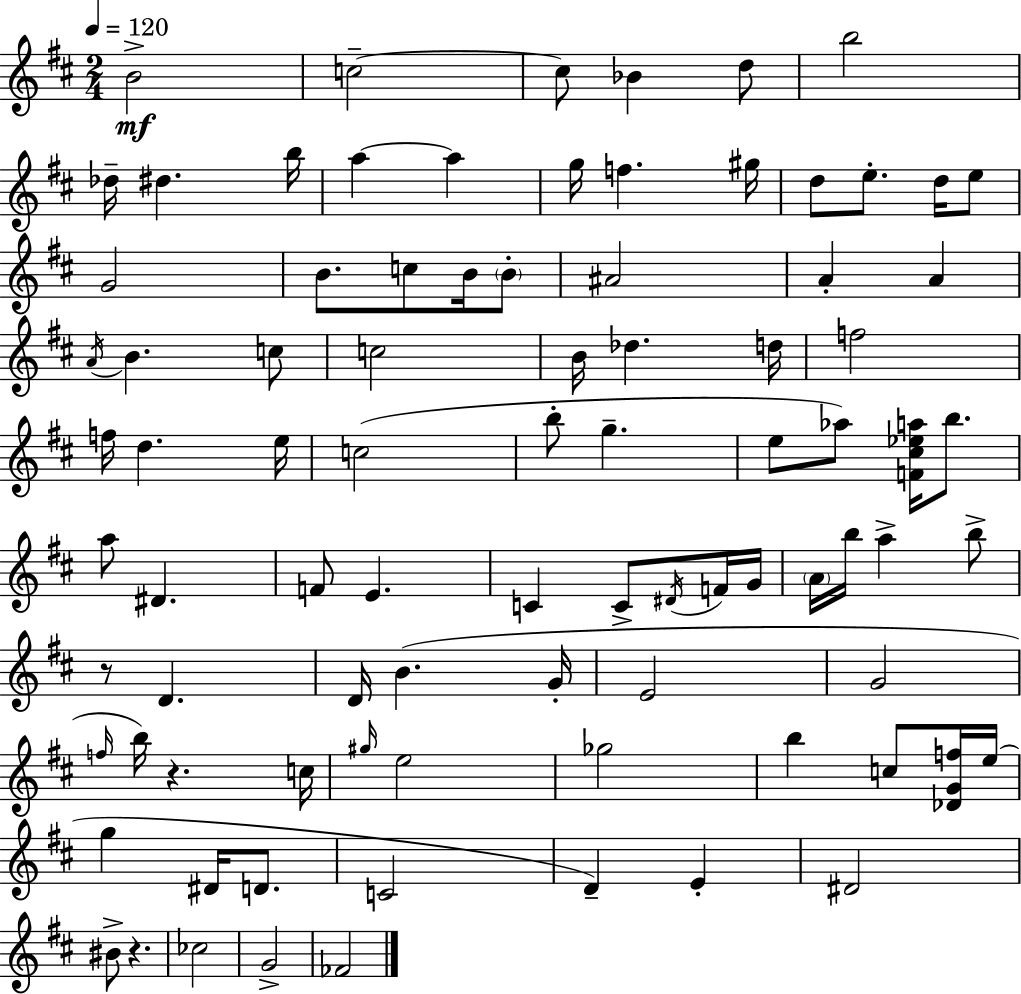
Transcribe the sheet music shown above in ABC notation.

X:1
T:
M:2/4
L:1/8
Q:1/4=120
K:D
!mf!!accent!B4 | !tenuto!=c4- | =c _B2 d | b4 |
!tenuto!_d/2 ^d3 b/2 | a2- a2 | g/2 =f3 ^g/2 | d .e3/2 d/2 e |
G4 | B3/2 =c B/2 .B | ^A4 | .A2 A2 |
{/A/2} B3 =c | =c4 | B/2 _d3 =d/2 | =f4 |
=f/2 d3 e/2 | (=c4 | .b !tenuto!g3 | e _a) [=Fc_e=a]/2 b3/2 |
a ^D3 | =F E3 | =C2 !accent!=C {/^D/2} =F/2 G/2 | A/2 b/2 !accent!a2 !accent!b |
z D3 | D/2 (B3 .G/2 | E4 | G4 |
{=f/2} b/2) z3 =c/2 | {^g/2} e4 | _g4 | b2 =c [_DG=f]/2 (e/2 |
g2 ^D/2 =D3/2 | =C4 | !tenuto!D2) .E2 | ^D4 |
!accent!^B z3 | _c4 | !accent!G4 | _F4 |]